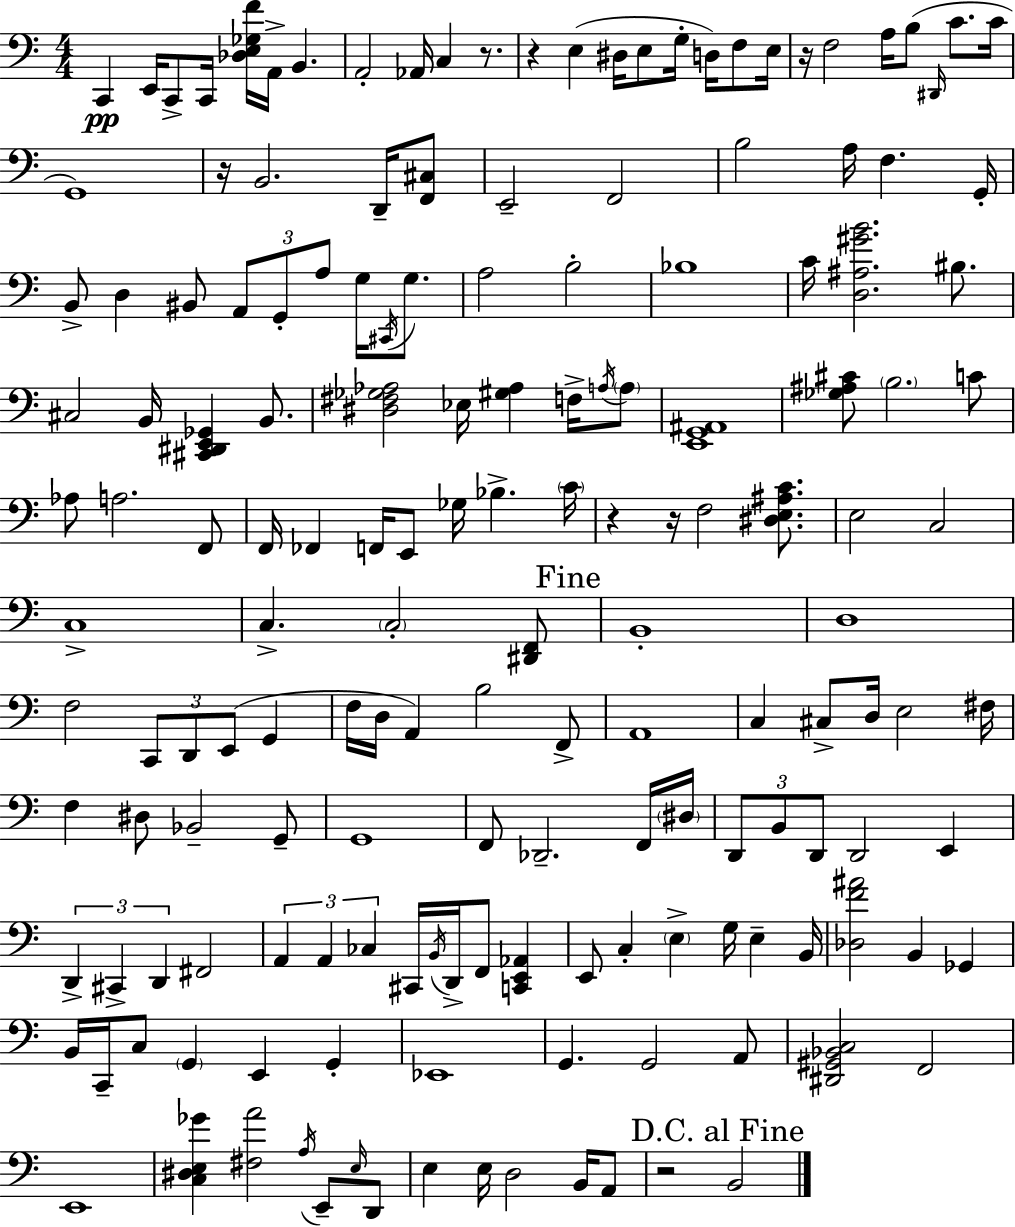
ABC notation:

X:1
T:
M:4/4
L:1/8
K:Am clef=bass
!pp!C,,2 E,,/2 !accent!C,, C,,/2 [_D,E,_G,F]/2 !accent!A,,/2 B,,3 | .A,,4 _A,,/2 C,2 z3/2 | z2 (E,2 ^D,/2 E, .G,/2 =D,/2) F, E,/2 | z/2 F,4 A,/2 (B, {^D,,/2} C3/2 C/2 |
G,,8) | z/2 B,,6 !tenuto!D,,/2 [F,,^C,] | !tenuto!E,,4 F,,4 | B,4 A,/2 F,3 .G,,/2 |
!accent!B,, D,2 ^B,, (3A,, .G,, A, G,/2 {/^C,,/2} G,3/2 | A,4 .B,4 | _B,8 | C/2 [D,^A,^GB]6 ^B,3/2 |
^C,4 B,,/2 [^C,,^D,,E,,_G,,]2 B,,3/2 | [^D,^F,_G,_A,]4 _E,/2 [^G,_A,]2 !accent!=F,/2 {/=A,/2} =A, | [E,,G,,^A,,]8 | [_G,^A,^C] B,6 =C |
_A, =A,6 F,, | F,,/2 _F,,2 =F,,/2 E,, _G,/2 !accent!_B,3 C/2 | z2 z/2 F,4 [^D,E,^A,C]3/2 | E,4 C,4 |
!accent!C,8 | !accent!C,3 .C,4 [^D,,F,,] "^Fine"| .B,,8 | D,8 |
F,4 (3C,, D,, (E,, G,,2 | F,/2 D,/2 A,,2) B,4 !accent!F,, | A,,8 | C,2 !accent!^C, D,/2 E,4 ^F,/2 |
F,2 ^D, !tenuto!_B,,4 !tenuto!G,, | G,,8 | F,, !tenuto!_D,,6 F,,/2 ^D,/2 | (3D,, B,, D,, D,,4 E,,2 |
(3!accent!D,,2 !accent!^C,,2 D,,2 ^F,,4 | (3A,,2 A,,2 _C,2 ^C,,/2 {/B,,/2} !accent!D,,/2 F,, [=C,,E,,_A,,]2 | E,, .C,2 !accent!E,2 G,/2 !tenuto!E,2 B,,/2 | [_D,F^A]4 B,,2 _G,,2 |
B,,/2 !tenuto!C,,/2 C, G,,2 E,,2 .G,,2 | _E,,8 | G,,3 G,,4 A,, | [^D,,^G,,_B,,C,]4 F,,4 |
E,,8 | [C,^D,E,_G]2 [^F,A]4 {/A,/2} !tenuto!E,, {E,/2} =D,, | E,2 E,/2 D,4 B,,/2 A,, | z4 B,,4 "^D.C. al Fine"|]